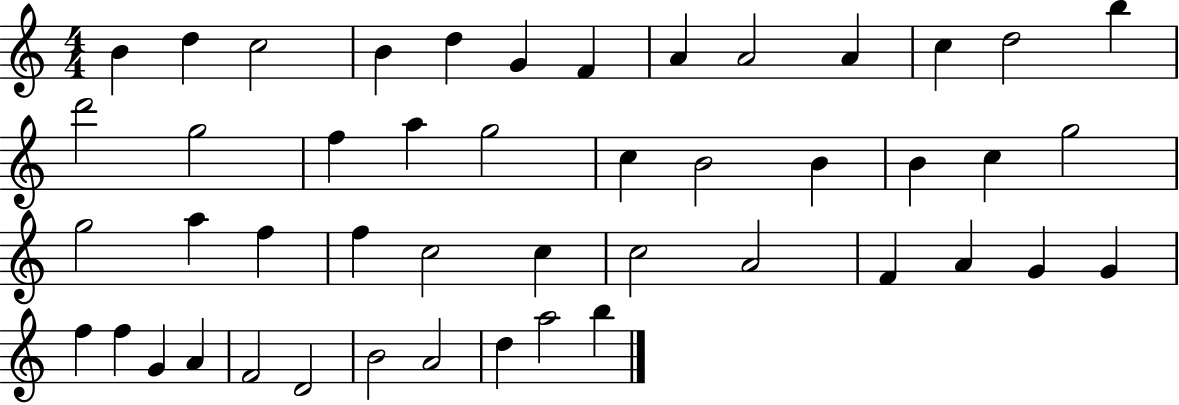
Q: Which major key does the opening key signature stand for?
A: C major